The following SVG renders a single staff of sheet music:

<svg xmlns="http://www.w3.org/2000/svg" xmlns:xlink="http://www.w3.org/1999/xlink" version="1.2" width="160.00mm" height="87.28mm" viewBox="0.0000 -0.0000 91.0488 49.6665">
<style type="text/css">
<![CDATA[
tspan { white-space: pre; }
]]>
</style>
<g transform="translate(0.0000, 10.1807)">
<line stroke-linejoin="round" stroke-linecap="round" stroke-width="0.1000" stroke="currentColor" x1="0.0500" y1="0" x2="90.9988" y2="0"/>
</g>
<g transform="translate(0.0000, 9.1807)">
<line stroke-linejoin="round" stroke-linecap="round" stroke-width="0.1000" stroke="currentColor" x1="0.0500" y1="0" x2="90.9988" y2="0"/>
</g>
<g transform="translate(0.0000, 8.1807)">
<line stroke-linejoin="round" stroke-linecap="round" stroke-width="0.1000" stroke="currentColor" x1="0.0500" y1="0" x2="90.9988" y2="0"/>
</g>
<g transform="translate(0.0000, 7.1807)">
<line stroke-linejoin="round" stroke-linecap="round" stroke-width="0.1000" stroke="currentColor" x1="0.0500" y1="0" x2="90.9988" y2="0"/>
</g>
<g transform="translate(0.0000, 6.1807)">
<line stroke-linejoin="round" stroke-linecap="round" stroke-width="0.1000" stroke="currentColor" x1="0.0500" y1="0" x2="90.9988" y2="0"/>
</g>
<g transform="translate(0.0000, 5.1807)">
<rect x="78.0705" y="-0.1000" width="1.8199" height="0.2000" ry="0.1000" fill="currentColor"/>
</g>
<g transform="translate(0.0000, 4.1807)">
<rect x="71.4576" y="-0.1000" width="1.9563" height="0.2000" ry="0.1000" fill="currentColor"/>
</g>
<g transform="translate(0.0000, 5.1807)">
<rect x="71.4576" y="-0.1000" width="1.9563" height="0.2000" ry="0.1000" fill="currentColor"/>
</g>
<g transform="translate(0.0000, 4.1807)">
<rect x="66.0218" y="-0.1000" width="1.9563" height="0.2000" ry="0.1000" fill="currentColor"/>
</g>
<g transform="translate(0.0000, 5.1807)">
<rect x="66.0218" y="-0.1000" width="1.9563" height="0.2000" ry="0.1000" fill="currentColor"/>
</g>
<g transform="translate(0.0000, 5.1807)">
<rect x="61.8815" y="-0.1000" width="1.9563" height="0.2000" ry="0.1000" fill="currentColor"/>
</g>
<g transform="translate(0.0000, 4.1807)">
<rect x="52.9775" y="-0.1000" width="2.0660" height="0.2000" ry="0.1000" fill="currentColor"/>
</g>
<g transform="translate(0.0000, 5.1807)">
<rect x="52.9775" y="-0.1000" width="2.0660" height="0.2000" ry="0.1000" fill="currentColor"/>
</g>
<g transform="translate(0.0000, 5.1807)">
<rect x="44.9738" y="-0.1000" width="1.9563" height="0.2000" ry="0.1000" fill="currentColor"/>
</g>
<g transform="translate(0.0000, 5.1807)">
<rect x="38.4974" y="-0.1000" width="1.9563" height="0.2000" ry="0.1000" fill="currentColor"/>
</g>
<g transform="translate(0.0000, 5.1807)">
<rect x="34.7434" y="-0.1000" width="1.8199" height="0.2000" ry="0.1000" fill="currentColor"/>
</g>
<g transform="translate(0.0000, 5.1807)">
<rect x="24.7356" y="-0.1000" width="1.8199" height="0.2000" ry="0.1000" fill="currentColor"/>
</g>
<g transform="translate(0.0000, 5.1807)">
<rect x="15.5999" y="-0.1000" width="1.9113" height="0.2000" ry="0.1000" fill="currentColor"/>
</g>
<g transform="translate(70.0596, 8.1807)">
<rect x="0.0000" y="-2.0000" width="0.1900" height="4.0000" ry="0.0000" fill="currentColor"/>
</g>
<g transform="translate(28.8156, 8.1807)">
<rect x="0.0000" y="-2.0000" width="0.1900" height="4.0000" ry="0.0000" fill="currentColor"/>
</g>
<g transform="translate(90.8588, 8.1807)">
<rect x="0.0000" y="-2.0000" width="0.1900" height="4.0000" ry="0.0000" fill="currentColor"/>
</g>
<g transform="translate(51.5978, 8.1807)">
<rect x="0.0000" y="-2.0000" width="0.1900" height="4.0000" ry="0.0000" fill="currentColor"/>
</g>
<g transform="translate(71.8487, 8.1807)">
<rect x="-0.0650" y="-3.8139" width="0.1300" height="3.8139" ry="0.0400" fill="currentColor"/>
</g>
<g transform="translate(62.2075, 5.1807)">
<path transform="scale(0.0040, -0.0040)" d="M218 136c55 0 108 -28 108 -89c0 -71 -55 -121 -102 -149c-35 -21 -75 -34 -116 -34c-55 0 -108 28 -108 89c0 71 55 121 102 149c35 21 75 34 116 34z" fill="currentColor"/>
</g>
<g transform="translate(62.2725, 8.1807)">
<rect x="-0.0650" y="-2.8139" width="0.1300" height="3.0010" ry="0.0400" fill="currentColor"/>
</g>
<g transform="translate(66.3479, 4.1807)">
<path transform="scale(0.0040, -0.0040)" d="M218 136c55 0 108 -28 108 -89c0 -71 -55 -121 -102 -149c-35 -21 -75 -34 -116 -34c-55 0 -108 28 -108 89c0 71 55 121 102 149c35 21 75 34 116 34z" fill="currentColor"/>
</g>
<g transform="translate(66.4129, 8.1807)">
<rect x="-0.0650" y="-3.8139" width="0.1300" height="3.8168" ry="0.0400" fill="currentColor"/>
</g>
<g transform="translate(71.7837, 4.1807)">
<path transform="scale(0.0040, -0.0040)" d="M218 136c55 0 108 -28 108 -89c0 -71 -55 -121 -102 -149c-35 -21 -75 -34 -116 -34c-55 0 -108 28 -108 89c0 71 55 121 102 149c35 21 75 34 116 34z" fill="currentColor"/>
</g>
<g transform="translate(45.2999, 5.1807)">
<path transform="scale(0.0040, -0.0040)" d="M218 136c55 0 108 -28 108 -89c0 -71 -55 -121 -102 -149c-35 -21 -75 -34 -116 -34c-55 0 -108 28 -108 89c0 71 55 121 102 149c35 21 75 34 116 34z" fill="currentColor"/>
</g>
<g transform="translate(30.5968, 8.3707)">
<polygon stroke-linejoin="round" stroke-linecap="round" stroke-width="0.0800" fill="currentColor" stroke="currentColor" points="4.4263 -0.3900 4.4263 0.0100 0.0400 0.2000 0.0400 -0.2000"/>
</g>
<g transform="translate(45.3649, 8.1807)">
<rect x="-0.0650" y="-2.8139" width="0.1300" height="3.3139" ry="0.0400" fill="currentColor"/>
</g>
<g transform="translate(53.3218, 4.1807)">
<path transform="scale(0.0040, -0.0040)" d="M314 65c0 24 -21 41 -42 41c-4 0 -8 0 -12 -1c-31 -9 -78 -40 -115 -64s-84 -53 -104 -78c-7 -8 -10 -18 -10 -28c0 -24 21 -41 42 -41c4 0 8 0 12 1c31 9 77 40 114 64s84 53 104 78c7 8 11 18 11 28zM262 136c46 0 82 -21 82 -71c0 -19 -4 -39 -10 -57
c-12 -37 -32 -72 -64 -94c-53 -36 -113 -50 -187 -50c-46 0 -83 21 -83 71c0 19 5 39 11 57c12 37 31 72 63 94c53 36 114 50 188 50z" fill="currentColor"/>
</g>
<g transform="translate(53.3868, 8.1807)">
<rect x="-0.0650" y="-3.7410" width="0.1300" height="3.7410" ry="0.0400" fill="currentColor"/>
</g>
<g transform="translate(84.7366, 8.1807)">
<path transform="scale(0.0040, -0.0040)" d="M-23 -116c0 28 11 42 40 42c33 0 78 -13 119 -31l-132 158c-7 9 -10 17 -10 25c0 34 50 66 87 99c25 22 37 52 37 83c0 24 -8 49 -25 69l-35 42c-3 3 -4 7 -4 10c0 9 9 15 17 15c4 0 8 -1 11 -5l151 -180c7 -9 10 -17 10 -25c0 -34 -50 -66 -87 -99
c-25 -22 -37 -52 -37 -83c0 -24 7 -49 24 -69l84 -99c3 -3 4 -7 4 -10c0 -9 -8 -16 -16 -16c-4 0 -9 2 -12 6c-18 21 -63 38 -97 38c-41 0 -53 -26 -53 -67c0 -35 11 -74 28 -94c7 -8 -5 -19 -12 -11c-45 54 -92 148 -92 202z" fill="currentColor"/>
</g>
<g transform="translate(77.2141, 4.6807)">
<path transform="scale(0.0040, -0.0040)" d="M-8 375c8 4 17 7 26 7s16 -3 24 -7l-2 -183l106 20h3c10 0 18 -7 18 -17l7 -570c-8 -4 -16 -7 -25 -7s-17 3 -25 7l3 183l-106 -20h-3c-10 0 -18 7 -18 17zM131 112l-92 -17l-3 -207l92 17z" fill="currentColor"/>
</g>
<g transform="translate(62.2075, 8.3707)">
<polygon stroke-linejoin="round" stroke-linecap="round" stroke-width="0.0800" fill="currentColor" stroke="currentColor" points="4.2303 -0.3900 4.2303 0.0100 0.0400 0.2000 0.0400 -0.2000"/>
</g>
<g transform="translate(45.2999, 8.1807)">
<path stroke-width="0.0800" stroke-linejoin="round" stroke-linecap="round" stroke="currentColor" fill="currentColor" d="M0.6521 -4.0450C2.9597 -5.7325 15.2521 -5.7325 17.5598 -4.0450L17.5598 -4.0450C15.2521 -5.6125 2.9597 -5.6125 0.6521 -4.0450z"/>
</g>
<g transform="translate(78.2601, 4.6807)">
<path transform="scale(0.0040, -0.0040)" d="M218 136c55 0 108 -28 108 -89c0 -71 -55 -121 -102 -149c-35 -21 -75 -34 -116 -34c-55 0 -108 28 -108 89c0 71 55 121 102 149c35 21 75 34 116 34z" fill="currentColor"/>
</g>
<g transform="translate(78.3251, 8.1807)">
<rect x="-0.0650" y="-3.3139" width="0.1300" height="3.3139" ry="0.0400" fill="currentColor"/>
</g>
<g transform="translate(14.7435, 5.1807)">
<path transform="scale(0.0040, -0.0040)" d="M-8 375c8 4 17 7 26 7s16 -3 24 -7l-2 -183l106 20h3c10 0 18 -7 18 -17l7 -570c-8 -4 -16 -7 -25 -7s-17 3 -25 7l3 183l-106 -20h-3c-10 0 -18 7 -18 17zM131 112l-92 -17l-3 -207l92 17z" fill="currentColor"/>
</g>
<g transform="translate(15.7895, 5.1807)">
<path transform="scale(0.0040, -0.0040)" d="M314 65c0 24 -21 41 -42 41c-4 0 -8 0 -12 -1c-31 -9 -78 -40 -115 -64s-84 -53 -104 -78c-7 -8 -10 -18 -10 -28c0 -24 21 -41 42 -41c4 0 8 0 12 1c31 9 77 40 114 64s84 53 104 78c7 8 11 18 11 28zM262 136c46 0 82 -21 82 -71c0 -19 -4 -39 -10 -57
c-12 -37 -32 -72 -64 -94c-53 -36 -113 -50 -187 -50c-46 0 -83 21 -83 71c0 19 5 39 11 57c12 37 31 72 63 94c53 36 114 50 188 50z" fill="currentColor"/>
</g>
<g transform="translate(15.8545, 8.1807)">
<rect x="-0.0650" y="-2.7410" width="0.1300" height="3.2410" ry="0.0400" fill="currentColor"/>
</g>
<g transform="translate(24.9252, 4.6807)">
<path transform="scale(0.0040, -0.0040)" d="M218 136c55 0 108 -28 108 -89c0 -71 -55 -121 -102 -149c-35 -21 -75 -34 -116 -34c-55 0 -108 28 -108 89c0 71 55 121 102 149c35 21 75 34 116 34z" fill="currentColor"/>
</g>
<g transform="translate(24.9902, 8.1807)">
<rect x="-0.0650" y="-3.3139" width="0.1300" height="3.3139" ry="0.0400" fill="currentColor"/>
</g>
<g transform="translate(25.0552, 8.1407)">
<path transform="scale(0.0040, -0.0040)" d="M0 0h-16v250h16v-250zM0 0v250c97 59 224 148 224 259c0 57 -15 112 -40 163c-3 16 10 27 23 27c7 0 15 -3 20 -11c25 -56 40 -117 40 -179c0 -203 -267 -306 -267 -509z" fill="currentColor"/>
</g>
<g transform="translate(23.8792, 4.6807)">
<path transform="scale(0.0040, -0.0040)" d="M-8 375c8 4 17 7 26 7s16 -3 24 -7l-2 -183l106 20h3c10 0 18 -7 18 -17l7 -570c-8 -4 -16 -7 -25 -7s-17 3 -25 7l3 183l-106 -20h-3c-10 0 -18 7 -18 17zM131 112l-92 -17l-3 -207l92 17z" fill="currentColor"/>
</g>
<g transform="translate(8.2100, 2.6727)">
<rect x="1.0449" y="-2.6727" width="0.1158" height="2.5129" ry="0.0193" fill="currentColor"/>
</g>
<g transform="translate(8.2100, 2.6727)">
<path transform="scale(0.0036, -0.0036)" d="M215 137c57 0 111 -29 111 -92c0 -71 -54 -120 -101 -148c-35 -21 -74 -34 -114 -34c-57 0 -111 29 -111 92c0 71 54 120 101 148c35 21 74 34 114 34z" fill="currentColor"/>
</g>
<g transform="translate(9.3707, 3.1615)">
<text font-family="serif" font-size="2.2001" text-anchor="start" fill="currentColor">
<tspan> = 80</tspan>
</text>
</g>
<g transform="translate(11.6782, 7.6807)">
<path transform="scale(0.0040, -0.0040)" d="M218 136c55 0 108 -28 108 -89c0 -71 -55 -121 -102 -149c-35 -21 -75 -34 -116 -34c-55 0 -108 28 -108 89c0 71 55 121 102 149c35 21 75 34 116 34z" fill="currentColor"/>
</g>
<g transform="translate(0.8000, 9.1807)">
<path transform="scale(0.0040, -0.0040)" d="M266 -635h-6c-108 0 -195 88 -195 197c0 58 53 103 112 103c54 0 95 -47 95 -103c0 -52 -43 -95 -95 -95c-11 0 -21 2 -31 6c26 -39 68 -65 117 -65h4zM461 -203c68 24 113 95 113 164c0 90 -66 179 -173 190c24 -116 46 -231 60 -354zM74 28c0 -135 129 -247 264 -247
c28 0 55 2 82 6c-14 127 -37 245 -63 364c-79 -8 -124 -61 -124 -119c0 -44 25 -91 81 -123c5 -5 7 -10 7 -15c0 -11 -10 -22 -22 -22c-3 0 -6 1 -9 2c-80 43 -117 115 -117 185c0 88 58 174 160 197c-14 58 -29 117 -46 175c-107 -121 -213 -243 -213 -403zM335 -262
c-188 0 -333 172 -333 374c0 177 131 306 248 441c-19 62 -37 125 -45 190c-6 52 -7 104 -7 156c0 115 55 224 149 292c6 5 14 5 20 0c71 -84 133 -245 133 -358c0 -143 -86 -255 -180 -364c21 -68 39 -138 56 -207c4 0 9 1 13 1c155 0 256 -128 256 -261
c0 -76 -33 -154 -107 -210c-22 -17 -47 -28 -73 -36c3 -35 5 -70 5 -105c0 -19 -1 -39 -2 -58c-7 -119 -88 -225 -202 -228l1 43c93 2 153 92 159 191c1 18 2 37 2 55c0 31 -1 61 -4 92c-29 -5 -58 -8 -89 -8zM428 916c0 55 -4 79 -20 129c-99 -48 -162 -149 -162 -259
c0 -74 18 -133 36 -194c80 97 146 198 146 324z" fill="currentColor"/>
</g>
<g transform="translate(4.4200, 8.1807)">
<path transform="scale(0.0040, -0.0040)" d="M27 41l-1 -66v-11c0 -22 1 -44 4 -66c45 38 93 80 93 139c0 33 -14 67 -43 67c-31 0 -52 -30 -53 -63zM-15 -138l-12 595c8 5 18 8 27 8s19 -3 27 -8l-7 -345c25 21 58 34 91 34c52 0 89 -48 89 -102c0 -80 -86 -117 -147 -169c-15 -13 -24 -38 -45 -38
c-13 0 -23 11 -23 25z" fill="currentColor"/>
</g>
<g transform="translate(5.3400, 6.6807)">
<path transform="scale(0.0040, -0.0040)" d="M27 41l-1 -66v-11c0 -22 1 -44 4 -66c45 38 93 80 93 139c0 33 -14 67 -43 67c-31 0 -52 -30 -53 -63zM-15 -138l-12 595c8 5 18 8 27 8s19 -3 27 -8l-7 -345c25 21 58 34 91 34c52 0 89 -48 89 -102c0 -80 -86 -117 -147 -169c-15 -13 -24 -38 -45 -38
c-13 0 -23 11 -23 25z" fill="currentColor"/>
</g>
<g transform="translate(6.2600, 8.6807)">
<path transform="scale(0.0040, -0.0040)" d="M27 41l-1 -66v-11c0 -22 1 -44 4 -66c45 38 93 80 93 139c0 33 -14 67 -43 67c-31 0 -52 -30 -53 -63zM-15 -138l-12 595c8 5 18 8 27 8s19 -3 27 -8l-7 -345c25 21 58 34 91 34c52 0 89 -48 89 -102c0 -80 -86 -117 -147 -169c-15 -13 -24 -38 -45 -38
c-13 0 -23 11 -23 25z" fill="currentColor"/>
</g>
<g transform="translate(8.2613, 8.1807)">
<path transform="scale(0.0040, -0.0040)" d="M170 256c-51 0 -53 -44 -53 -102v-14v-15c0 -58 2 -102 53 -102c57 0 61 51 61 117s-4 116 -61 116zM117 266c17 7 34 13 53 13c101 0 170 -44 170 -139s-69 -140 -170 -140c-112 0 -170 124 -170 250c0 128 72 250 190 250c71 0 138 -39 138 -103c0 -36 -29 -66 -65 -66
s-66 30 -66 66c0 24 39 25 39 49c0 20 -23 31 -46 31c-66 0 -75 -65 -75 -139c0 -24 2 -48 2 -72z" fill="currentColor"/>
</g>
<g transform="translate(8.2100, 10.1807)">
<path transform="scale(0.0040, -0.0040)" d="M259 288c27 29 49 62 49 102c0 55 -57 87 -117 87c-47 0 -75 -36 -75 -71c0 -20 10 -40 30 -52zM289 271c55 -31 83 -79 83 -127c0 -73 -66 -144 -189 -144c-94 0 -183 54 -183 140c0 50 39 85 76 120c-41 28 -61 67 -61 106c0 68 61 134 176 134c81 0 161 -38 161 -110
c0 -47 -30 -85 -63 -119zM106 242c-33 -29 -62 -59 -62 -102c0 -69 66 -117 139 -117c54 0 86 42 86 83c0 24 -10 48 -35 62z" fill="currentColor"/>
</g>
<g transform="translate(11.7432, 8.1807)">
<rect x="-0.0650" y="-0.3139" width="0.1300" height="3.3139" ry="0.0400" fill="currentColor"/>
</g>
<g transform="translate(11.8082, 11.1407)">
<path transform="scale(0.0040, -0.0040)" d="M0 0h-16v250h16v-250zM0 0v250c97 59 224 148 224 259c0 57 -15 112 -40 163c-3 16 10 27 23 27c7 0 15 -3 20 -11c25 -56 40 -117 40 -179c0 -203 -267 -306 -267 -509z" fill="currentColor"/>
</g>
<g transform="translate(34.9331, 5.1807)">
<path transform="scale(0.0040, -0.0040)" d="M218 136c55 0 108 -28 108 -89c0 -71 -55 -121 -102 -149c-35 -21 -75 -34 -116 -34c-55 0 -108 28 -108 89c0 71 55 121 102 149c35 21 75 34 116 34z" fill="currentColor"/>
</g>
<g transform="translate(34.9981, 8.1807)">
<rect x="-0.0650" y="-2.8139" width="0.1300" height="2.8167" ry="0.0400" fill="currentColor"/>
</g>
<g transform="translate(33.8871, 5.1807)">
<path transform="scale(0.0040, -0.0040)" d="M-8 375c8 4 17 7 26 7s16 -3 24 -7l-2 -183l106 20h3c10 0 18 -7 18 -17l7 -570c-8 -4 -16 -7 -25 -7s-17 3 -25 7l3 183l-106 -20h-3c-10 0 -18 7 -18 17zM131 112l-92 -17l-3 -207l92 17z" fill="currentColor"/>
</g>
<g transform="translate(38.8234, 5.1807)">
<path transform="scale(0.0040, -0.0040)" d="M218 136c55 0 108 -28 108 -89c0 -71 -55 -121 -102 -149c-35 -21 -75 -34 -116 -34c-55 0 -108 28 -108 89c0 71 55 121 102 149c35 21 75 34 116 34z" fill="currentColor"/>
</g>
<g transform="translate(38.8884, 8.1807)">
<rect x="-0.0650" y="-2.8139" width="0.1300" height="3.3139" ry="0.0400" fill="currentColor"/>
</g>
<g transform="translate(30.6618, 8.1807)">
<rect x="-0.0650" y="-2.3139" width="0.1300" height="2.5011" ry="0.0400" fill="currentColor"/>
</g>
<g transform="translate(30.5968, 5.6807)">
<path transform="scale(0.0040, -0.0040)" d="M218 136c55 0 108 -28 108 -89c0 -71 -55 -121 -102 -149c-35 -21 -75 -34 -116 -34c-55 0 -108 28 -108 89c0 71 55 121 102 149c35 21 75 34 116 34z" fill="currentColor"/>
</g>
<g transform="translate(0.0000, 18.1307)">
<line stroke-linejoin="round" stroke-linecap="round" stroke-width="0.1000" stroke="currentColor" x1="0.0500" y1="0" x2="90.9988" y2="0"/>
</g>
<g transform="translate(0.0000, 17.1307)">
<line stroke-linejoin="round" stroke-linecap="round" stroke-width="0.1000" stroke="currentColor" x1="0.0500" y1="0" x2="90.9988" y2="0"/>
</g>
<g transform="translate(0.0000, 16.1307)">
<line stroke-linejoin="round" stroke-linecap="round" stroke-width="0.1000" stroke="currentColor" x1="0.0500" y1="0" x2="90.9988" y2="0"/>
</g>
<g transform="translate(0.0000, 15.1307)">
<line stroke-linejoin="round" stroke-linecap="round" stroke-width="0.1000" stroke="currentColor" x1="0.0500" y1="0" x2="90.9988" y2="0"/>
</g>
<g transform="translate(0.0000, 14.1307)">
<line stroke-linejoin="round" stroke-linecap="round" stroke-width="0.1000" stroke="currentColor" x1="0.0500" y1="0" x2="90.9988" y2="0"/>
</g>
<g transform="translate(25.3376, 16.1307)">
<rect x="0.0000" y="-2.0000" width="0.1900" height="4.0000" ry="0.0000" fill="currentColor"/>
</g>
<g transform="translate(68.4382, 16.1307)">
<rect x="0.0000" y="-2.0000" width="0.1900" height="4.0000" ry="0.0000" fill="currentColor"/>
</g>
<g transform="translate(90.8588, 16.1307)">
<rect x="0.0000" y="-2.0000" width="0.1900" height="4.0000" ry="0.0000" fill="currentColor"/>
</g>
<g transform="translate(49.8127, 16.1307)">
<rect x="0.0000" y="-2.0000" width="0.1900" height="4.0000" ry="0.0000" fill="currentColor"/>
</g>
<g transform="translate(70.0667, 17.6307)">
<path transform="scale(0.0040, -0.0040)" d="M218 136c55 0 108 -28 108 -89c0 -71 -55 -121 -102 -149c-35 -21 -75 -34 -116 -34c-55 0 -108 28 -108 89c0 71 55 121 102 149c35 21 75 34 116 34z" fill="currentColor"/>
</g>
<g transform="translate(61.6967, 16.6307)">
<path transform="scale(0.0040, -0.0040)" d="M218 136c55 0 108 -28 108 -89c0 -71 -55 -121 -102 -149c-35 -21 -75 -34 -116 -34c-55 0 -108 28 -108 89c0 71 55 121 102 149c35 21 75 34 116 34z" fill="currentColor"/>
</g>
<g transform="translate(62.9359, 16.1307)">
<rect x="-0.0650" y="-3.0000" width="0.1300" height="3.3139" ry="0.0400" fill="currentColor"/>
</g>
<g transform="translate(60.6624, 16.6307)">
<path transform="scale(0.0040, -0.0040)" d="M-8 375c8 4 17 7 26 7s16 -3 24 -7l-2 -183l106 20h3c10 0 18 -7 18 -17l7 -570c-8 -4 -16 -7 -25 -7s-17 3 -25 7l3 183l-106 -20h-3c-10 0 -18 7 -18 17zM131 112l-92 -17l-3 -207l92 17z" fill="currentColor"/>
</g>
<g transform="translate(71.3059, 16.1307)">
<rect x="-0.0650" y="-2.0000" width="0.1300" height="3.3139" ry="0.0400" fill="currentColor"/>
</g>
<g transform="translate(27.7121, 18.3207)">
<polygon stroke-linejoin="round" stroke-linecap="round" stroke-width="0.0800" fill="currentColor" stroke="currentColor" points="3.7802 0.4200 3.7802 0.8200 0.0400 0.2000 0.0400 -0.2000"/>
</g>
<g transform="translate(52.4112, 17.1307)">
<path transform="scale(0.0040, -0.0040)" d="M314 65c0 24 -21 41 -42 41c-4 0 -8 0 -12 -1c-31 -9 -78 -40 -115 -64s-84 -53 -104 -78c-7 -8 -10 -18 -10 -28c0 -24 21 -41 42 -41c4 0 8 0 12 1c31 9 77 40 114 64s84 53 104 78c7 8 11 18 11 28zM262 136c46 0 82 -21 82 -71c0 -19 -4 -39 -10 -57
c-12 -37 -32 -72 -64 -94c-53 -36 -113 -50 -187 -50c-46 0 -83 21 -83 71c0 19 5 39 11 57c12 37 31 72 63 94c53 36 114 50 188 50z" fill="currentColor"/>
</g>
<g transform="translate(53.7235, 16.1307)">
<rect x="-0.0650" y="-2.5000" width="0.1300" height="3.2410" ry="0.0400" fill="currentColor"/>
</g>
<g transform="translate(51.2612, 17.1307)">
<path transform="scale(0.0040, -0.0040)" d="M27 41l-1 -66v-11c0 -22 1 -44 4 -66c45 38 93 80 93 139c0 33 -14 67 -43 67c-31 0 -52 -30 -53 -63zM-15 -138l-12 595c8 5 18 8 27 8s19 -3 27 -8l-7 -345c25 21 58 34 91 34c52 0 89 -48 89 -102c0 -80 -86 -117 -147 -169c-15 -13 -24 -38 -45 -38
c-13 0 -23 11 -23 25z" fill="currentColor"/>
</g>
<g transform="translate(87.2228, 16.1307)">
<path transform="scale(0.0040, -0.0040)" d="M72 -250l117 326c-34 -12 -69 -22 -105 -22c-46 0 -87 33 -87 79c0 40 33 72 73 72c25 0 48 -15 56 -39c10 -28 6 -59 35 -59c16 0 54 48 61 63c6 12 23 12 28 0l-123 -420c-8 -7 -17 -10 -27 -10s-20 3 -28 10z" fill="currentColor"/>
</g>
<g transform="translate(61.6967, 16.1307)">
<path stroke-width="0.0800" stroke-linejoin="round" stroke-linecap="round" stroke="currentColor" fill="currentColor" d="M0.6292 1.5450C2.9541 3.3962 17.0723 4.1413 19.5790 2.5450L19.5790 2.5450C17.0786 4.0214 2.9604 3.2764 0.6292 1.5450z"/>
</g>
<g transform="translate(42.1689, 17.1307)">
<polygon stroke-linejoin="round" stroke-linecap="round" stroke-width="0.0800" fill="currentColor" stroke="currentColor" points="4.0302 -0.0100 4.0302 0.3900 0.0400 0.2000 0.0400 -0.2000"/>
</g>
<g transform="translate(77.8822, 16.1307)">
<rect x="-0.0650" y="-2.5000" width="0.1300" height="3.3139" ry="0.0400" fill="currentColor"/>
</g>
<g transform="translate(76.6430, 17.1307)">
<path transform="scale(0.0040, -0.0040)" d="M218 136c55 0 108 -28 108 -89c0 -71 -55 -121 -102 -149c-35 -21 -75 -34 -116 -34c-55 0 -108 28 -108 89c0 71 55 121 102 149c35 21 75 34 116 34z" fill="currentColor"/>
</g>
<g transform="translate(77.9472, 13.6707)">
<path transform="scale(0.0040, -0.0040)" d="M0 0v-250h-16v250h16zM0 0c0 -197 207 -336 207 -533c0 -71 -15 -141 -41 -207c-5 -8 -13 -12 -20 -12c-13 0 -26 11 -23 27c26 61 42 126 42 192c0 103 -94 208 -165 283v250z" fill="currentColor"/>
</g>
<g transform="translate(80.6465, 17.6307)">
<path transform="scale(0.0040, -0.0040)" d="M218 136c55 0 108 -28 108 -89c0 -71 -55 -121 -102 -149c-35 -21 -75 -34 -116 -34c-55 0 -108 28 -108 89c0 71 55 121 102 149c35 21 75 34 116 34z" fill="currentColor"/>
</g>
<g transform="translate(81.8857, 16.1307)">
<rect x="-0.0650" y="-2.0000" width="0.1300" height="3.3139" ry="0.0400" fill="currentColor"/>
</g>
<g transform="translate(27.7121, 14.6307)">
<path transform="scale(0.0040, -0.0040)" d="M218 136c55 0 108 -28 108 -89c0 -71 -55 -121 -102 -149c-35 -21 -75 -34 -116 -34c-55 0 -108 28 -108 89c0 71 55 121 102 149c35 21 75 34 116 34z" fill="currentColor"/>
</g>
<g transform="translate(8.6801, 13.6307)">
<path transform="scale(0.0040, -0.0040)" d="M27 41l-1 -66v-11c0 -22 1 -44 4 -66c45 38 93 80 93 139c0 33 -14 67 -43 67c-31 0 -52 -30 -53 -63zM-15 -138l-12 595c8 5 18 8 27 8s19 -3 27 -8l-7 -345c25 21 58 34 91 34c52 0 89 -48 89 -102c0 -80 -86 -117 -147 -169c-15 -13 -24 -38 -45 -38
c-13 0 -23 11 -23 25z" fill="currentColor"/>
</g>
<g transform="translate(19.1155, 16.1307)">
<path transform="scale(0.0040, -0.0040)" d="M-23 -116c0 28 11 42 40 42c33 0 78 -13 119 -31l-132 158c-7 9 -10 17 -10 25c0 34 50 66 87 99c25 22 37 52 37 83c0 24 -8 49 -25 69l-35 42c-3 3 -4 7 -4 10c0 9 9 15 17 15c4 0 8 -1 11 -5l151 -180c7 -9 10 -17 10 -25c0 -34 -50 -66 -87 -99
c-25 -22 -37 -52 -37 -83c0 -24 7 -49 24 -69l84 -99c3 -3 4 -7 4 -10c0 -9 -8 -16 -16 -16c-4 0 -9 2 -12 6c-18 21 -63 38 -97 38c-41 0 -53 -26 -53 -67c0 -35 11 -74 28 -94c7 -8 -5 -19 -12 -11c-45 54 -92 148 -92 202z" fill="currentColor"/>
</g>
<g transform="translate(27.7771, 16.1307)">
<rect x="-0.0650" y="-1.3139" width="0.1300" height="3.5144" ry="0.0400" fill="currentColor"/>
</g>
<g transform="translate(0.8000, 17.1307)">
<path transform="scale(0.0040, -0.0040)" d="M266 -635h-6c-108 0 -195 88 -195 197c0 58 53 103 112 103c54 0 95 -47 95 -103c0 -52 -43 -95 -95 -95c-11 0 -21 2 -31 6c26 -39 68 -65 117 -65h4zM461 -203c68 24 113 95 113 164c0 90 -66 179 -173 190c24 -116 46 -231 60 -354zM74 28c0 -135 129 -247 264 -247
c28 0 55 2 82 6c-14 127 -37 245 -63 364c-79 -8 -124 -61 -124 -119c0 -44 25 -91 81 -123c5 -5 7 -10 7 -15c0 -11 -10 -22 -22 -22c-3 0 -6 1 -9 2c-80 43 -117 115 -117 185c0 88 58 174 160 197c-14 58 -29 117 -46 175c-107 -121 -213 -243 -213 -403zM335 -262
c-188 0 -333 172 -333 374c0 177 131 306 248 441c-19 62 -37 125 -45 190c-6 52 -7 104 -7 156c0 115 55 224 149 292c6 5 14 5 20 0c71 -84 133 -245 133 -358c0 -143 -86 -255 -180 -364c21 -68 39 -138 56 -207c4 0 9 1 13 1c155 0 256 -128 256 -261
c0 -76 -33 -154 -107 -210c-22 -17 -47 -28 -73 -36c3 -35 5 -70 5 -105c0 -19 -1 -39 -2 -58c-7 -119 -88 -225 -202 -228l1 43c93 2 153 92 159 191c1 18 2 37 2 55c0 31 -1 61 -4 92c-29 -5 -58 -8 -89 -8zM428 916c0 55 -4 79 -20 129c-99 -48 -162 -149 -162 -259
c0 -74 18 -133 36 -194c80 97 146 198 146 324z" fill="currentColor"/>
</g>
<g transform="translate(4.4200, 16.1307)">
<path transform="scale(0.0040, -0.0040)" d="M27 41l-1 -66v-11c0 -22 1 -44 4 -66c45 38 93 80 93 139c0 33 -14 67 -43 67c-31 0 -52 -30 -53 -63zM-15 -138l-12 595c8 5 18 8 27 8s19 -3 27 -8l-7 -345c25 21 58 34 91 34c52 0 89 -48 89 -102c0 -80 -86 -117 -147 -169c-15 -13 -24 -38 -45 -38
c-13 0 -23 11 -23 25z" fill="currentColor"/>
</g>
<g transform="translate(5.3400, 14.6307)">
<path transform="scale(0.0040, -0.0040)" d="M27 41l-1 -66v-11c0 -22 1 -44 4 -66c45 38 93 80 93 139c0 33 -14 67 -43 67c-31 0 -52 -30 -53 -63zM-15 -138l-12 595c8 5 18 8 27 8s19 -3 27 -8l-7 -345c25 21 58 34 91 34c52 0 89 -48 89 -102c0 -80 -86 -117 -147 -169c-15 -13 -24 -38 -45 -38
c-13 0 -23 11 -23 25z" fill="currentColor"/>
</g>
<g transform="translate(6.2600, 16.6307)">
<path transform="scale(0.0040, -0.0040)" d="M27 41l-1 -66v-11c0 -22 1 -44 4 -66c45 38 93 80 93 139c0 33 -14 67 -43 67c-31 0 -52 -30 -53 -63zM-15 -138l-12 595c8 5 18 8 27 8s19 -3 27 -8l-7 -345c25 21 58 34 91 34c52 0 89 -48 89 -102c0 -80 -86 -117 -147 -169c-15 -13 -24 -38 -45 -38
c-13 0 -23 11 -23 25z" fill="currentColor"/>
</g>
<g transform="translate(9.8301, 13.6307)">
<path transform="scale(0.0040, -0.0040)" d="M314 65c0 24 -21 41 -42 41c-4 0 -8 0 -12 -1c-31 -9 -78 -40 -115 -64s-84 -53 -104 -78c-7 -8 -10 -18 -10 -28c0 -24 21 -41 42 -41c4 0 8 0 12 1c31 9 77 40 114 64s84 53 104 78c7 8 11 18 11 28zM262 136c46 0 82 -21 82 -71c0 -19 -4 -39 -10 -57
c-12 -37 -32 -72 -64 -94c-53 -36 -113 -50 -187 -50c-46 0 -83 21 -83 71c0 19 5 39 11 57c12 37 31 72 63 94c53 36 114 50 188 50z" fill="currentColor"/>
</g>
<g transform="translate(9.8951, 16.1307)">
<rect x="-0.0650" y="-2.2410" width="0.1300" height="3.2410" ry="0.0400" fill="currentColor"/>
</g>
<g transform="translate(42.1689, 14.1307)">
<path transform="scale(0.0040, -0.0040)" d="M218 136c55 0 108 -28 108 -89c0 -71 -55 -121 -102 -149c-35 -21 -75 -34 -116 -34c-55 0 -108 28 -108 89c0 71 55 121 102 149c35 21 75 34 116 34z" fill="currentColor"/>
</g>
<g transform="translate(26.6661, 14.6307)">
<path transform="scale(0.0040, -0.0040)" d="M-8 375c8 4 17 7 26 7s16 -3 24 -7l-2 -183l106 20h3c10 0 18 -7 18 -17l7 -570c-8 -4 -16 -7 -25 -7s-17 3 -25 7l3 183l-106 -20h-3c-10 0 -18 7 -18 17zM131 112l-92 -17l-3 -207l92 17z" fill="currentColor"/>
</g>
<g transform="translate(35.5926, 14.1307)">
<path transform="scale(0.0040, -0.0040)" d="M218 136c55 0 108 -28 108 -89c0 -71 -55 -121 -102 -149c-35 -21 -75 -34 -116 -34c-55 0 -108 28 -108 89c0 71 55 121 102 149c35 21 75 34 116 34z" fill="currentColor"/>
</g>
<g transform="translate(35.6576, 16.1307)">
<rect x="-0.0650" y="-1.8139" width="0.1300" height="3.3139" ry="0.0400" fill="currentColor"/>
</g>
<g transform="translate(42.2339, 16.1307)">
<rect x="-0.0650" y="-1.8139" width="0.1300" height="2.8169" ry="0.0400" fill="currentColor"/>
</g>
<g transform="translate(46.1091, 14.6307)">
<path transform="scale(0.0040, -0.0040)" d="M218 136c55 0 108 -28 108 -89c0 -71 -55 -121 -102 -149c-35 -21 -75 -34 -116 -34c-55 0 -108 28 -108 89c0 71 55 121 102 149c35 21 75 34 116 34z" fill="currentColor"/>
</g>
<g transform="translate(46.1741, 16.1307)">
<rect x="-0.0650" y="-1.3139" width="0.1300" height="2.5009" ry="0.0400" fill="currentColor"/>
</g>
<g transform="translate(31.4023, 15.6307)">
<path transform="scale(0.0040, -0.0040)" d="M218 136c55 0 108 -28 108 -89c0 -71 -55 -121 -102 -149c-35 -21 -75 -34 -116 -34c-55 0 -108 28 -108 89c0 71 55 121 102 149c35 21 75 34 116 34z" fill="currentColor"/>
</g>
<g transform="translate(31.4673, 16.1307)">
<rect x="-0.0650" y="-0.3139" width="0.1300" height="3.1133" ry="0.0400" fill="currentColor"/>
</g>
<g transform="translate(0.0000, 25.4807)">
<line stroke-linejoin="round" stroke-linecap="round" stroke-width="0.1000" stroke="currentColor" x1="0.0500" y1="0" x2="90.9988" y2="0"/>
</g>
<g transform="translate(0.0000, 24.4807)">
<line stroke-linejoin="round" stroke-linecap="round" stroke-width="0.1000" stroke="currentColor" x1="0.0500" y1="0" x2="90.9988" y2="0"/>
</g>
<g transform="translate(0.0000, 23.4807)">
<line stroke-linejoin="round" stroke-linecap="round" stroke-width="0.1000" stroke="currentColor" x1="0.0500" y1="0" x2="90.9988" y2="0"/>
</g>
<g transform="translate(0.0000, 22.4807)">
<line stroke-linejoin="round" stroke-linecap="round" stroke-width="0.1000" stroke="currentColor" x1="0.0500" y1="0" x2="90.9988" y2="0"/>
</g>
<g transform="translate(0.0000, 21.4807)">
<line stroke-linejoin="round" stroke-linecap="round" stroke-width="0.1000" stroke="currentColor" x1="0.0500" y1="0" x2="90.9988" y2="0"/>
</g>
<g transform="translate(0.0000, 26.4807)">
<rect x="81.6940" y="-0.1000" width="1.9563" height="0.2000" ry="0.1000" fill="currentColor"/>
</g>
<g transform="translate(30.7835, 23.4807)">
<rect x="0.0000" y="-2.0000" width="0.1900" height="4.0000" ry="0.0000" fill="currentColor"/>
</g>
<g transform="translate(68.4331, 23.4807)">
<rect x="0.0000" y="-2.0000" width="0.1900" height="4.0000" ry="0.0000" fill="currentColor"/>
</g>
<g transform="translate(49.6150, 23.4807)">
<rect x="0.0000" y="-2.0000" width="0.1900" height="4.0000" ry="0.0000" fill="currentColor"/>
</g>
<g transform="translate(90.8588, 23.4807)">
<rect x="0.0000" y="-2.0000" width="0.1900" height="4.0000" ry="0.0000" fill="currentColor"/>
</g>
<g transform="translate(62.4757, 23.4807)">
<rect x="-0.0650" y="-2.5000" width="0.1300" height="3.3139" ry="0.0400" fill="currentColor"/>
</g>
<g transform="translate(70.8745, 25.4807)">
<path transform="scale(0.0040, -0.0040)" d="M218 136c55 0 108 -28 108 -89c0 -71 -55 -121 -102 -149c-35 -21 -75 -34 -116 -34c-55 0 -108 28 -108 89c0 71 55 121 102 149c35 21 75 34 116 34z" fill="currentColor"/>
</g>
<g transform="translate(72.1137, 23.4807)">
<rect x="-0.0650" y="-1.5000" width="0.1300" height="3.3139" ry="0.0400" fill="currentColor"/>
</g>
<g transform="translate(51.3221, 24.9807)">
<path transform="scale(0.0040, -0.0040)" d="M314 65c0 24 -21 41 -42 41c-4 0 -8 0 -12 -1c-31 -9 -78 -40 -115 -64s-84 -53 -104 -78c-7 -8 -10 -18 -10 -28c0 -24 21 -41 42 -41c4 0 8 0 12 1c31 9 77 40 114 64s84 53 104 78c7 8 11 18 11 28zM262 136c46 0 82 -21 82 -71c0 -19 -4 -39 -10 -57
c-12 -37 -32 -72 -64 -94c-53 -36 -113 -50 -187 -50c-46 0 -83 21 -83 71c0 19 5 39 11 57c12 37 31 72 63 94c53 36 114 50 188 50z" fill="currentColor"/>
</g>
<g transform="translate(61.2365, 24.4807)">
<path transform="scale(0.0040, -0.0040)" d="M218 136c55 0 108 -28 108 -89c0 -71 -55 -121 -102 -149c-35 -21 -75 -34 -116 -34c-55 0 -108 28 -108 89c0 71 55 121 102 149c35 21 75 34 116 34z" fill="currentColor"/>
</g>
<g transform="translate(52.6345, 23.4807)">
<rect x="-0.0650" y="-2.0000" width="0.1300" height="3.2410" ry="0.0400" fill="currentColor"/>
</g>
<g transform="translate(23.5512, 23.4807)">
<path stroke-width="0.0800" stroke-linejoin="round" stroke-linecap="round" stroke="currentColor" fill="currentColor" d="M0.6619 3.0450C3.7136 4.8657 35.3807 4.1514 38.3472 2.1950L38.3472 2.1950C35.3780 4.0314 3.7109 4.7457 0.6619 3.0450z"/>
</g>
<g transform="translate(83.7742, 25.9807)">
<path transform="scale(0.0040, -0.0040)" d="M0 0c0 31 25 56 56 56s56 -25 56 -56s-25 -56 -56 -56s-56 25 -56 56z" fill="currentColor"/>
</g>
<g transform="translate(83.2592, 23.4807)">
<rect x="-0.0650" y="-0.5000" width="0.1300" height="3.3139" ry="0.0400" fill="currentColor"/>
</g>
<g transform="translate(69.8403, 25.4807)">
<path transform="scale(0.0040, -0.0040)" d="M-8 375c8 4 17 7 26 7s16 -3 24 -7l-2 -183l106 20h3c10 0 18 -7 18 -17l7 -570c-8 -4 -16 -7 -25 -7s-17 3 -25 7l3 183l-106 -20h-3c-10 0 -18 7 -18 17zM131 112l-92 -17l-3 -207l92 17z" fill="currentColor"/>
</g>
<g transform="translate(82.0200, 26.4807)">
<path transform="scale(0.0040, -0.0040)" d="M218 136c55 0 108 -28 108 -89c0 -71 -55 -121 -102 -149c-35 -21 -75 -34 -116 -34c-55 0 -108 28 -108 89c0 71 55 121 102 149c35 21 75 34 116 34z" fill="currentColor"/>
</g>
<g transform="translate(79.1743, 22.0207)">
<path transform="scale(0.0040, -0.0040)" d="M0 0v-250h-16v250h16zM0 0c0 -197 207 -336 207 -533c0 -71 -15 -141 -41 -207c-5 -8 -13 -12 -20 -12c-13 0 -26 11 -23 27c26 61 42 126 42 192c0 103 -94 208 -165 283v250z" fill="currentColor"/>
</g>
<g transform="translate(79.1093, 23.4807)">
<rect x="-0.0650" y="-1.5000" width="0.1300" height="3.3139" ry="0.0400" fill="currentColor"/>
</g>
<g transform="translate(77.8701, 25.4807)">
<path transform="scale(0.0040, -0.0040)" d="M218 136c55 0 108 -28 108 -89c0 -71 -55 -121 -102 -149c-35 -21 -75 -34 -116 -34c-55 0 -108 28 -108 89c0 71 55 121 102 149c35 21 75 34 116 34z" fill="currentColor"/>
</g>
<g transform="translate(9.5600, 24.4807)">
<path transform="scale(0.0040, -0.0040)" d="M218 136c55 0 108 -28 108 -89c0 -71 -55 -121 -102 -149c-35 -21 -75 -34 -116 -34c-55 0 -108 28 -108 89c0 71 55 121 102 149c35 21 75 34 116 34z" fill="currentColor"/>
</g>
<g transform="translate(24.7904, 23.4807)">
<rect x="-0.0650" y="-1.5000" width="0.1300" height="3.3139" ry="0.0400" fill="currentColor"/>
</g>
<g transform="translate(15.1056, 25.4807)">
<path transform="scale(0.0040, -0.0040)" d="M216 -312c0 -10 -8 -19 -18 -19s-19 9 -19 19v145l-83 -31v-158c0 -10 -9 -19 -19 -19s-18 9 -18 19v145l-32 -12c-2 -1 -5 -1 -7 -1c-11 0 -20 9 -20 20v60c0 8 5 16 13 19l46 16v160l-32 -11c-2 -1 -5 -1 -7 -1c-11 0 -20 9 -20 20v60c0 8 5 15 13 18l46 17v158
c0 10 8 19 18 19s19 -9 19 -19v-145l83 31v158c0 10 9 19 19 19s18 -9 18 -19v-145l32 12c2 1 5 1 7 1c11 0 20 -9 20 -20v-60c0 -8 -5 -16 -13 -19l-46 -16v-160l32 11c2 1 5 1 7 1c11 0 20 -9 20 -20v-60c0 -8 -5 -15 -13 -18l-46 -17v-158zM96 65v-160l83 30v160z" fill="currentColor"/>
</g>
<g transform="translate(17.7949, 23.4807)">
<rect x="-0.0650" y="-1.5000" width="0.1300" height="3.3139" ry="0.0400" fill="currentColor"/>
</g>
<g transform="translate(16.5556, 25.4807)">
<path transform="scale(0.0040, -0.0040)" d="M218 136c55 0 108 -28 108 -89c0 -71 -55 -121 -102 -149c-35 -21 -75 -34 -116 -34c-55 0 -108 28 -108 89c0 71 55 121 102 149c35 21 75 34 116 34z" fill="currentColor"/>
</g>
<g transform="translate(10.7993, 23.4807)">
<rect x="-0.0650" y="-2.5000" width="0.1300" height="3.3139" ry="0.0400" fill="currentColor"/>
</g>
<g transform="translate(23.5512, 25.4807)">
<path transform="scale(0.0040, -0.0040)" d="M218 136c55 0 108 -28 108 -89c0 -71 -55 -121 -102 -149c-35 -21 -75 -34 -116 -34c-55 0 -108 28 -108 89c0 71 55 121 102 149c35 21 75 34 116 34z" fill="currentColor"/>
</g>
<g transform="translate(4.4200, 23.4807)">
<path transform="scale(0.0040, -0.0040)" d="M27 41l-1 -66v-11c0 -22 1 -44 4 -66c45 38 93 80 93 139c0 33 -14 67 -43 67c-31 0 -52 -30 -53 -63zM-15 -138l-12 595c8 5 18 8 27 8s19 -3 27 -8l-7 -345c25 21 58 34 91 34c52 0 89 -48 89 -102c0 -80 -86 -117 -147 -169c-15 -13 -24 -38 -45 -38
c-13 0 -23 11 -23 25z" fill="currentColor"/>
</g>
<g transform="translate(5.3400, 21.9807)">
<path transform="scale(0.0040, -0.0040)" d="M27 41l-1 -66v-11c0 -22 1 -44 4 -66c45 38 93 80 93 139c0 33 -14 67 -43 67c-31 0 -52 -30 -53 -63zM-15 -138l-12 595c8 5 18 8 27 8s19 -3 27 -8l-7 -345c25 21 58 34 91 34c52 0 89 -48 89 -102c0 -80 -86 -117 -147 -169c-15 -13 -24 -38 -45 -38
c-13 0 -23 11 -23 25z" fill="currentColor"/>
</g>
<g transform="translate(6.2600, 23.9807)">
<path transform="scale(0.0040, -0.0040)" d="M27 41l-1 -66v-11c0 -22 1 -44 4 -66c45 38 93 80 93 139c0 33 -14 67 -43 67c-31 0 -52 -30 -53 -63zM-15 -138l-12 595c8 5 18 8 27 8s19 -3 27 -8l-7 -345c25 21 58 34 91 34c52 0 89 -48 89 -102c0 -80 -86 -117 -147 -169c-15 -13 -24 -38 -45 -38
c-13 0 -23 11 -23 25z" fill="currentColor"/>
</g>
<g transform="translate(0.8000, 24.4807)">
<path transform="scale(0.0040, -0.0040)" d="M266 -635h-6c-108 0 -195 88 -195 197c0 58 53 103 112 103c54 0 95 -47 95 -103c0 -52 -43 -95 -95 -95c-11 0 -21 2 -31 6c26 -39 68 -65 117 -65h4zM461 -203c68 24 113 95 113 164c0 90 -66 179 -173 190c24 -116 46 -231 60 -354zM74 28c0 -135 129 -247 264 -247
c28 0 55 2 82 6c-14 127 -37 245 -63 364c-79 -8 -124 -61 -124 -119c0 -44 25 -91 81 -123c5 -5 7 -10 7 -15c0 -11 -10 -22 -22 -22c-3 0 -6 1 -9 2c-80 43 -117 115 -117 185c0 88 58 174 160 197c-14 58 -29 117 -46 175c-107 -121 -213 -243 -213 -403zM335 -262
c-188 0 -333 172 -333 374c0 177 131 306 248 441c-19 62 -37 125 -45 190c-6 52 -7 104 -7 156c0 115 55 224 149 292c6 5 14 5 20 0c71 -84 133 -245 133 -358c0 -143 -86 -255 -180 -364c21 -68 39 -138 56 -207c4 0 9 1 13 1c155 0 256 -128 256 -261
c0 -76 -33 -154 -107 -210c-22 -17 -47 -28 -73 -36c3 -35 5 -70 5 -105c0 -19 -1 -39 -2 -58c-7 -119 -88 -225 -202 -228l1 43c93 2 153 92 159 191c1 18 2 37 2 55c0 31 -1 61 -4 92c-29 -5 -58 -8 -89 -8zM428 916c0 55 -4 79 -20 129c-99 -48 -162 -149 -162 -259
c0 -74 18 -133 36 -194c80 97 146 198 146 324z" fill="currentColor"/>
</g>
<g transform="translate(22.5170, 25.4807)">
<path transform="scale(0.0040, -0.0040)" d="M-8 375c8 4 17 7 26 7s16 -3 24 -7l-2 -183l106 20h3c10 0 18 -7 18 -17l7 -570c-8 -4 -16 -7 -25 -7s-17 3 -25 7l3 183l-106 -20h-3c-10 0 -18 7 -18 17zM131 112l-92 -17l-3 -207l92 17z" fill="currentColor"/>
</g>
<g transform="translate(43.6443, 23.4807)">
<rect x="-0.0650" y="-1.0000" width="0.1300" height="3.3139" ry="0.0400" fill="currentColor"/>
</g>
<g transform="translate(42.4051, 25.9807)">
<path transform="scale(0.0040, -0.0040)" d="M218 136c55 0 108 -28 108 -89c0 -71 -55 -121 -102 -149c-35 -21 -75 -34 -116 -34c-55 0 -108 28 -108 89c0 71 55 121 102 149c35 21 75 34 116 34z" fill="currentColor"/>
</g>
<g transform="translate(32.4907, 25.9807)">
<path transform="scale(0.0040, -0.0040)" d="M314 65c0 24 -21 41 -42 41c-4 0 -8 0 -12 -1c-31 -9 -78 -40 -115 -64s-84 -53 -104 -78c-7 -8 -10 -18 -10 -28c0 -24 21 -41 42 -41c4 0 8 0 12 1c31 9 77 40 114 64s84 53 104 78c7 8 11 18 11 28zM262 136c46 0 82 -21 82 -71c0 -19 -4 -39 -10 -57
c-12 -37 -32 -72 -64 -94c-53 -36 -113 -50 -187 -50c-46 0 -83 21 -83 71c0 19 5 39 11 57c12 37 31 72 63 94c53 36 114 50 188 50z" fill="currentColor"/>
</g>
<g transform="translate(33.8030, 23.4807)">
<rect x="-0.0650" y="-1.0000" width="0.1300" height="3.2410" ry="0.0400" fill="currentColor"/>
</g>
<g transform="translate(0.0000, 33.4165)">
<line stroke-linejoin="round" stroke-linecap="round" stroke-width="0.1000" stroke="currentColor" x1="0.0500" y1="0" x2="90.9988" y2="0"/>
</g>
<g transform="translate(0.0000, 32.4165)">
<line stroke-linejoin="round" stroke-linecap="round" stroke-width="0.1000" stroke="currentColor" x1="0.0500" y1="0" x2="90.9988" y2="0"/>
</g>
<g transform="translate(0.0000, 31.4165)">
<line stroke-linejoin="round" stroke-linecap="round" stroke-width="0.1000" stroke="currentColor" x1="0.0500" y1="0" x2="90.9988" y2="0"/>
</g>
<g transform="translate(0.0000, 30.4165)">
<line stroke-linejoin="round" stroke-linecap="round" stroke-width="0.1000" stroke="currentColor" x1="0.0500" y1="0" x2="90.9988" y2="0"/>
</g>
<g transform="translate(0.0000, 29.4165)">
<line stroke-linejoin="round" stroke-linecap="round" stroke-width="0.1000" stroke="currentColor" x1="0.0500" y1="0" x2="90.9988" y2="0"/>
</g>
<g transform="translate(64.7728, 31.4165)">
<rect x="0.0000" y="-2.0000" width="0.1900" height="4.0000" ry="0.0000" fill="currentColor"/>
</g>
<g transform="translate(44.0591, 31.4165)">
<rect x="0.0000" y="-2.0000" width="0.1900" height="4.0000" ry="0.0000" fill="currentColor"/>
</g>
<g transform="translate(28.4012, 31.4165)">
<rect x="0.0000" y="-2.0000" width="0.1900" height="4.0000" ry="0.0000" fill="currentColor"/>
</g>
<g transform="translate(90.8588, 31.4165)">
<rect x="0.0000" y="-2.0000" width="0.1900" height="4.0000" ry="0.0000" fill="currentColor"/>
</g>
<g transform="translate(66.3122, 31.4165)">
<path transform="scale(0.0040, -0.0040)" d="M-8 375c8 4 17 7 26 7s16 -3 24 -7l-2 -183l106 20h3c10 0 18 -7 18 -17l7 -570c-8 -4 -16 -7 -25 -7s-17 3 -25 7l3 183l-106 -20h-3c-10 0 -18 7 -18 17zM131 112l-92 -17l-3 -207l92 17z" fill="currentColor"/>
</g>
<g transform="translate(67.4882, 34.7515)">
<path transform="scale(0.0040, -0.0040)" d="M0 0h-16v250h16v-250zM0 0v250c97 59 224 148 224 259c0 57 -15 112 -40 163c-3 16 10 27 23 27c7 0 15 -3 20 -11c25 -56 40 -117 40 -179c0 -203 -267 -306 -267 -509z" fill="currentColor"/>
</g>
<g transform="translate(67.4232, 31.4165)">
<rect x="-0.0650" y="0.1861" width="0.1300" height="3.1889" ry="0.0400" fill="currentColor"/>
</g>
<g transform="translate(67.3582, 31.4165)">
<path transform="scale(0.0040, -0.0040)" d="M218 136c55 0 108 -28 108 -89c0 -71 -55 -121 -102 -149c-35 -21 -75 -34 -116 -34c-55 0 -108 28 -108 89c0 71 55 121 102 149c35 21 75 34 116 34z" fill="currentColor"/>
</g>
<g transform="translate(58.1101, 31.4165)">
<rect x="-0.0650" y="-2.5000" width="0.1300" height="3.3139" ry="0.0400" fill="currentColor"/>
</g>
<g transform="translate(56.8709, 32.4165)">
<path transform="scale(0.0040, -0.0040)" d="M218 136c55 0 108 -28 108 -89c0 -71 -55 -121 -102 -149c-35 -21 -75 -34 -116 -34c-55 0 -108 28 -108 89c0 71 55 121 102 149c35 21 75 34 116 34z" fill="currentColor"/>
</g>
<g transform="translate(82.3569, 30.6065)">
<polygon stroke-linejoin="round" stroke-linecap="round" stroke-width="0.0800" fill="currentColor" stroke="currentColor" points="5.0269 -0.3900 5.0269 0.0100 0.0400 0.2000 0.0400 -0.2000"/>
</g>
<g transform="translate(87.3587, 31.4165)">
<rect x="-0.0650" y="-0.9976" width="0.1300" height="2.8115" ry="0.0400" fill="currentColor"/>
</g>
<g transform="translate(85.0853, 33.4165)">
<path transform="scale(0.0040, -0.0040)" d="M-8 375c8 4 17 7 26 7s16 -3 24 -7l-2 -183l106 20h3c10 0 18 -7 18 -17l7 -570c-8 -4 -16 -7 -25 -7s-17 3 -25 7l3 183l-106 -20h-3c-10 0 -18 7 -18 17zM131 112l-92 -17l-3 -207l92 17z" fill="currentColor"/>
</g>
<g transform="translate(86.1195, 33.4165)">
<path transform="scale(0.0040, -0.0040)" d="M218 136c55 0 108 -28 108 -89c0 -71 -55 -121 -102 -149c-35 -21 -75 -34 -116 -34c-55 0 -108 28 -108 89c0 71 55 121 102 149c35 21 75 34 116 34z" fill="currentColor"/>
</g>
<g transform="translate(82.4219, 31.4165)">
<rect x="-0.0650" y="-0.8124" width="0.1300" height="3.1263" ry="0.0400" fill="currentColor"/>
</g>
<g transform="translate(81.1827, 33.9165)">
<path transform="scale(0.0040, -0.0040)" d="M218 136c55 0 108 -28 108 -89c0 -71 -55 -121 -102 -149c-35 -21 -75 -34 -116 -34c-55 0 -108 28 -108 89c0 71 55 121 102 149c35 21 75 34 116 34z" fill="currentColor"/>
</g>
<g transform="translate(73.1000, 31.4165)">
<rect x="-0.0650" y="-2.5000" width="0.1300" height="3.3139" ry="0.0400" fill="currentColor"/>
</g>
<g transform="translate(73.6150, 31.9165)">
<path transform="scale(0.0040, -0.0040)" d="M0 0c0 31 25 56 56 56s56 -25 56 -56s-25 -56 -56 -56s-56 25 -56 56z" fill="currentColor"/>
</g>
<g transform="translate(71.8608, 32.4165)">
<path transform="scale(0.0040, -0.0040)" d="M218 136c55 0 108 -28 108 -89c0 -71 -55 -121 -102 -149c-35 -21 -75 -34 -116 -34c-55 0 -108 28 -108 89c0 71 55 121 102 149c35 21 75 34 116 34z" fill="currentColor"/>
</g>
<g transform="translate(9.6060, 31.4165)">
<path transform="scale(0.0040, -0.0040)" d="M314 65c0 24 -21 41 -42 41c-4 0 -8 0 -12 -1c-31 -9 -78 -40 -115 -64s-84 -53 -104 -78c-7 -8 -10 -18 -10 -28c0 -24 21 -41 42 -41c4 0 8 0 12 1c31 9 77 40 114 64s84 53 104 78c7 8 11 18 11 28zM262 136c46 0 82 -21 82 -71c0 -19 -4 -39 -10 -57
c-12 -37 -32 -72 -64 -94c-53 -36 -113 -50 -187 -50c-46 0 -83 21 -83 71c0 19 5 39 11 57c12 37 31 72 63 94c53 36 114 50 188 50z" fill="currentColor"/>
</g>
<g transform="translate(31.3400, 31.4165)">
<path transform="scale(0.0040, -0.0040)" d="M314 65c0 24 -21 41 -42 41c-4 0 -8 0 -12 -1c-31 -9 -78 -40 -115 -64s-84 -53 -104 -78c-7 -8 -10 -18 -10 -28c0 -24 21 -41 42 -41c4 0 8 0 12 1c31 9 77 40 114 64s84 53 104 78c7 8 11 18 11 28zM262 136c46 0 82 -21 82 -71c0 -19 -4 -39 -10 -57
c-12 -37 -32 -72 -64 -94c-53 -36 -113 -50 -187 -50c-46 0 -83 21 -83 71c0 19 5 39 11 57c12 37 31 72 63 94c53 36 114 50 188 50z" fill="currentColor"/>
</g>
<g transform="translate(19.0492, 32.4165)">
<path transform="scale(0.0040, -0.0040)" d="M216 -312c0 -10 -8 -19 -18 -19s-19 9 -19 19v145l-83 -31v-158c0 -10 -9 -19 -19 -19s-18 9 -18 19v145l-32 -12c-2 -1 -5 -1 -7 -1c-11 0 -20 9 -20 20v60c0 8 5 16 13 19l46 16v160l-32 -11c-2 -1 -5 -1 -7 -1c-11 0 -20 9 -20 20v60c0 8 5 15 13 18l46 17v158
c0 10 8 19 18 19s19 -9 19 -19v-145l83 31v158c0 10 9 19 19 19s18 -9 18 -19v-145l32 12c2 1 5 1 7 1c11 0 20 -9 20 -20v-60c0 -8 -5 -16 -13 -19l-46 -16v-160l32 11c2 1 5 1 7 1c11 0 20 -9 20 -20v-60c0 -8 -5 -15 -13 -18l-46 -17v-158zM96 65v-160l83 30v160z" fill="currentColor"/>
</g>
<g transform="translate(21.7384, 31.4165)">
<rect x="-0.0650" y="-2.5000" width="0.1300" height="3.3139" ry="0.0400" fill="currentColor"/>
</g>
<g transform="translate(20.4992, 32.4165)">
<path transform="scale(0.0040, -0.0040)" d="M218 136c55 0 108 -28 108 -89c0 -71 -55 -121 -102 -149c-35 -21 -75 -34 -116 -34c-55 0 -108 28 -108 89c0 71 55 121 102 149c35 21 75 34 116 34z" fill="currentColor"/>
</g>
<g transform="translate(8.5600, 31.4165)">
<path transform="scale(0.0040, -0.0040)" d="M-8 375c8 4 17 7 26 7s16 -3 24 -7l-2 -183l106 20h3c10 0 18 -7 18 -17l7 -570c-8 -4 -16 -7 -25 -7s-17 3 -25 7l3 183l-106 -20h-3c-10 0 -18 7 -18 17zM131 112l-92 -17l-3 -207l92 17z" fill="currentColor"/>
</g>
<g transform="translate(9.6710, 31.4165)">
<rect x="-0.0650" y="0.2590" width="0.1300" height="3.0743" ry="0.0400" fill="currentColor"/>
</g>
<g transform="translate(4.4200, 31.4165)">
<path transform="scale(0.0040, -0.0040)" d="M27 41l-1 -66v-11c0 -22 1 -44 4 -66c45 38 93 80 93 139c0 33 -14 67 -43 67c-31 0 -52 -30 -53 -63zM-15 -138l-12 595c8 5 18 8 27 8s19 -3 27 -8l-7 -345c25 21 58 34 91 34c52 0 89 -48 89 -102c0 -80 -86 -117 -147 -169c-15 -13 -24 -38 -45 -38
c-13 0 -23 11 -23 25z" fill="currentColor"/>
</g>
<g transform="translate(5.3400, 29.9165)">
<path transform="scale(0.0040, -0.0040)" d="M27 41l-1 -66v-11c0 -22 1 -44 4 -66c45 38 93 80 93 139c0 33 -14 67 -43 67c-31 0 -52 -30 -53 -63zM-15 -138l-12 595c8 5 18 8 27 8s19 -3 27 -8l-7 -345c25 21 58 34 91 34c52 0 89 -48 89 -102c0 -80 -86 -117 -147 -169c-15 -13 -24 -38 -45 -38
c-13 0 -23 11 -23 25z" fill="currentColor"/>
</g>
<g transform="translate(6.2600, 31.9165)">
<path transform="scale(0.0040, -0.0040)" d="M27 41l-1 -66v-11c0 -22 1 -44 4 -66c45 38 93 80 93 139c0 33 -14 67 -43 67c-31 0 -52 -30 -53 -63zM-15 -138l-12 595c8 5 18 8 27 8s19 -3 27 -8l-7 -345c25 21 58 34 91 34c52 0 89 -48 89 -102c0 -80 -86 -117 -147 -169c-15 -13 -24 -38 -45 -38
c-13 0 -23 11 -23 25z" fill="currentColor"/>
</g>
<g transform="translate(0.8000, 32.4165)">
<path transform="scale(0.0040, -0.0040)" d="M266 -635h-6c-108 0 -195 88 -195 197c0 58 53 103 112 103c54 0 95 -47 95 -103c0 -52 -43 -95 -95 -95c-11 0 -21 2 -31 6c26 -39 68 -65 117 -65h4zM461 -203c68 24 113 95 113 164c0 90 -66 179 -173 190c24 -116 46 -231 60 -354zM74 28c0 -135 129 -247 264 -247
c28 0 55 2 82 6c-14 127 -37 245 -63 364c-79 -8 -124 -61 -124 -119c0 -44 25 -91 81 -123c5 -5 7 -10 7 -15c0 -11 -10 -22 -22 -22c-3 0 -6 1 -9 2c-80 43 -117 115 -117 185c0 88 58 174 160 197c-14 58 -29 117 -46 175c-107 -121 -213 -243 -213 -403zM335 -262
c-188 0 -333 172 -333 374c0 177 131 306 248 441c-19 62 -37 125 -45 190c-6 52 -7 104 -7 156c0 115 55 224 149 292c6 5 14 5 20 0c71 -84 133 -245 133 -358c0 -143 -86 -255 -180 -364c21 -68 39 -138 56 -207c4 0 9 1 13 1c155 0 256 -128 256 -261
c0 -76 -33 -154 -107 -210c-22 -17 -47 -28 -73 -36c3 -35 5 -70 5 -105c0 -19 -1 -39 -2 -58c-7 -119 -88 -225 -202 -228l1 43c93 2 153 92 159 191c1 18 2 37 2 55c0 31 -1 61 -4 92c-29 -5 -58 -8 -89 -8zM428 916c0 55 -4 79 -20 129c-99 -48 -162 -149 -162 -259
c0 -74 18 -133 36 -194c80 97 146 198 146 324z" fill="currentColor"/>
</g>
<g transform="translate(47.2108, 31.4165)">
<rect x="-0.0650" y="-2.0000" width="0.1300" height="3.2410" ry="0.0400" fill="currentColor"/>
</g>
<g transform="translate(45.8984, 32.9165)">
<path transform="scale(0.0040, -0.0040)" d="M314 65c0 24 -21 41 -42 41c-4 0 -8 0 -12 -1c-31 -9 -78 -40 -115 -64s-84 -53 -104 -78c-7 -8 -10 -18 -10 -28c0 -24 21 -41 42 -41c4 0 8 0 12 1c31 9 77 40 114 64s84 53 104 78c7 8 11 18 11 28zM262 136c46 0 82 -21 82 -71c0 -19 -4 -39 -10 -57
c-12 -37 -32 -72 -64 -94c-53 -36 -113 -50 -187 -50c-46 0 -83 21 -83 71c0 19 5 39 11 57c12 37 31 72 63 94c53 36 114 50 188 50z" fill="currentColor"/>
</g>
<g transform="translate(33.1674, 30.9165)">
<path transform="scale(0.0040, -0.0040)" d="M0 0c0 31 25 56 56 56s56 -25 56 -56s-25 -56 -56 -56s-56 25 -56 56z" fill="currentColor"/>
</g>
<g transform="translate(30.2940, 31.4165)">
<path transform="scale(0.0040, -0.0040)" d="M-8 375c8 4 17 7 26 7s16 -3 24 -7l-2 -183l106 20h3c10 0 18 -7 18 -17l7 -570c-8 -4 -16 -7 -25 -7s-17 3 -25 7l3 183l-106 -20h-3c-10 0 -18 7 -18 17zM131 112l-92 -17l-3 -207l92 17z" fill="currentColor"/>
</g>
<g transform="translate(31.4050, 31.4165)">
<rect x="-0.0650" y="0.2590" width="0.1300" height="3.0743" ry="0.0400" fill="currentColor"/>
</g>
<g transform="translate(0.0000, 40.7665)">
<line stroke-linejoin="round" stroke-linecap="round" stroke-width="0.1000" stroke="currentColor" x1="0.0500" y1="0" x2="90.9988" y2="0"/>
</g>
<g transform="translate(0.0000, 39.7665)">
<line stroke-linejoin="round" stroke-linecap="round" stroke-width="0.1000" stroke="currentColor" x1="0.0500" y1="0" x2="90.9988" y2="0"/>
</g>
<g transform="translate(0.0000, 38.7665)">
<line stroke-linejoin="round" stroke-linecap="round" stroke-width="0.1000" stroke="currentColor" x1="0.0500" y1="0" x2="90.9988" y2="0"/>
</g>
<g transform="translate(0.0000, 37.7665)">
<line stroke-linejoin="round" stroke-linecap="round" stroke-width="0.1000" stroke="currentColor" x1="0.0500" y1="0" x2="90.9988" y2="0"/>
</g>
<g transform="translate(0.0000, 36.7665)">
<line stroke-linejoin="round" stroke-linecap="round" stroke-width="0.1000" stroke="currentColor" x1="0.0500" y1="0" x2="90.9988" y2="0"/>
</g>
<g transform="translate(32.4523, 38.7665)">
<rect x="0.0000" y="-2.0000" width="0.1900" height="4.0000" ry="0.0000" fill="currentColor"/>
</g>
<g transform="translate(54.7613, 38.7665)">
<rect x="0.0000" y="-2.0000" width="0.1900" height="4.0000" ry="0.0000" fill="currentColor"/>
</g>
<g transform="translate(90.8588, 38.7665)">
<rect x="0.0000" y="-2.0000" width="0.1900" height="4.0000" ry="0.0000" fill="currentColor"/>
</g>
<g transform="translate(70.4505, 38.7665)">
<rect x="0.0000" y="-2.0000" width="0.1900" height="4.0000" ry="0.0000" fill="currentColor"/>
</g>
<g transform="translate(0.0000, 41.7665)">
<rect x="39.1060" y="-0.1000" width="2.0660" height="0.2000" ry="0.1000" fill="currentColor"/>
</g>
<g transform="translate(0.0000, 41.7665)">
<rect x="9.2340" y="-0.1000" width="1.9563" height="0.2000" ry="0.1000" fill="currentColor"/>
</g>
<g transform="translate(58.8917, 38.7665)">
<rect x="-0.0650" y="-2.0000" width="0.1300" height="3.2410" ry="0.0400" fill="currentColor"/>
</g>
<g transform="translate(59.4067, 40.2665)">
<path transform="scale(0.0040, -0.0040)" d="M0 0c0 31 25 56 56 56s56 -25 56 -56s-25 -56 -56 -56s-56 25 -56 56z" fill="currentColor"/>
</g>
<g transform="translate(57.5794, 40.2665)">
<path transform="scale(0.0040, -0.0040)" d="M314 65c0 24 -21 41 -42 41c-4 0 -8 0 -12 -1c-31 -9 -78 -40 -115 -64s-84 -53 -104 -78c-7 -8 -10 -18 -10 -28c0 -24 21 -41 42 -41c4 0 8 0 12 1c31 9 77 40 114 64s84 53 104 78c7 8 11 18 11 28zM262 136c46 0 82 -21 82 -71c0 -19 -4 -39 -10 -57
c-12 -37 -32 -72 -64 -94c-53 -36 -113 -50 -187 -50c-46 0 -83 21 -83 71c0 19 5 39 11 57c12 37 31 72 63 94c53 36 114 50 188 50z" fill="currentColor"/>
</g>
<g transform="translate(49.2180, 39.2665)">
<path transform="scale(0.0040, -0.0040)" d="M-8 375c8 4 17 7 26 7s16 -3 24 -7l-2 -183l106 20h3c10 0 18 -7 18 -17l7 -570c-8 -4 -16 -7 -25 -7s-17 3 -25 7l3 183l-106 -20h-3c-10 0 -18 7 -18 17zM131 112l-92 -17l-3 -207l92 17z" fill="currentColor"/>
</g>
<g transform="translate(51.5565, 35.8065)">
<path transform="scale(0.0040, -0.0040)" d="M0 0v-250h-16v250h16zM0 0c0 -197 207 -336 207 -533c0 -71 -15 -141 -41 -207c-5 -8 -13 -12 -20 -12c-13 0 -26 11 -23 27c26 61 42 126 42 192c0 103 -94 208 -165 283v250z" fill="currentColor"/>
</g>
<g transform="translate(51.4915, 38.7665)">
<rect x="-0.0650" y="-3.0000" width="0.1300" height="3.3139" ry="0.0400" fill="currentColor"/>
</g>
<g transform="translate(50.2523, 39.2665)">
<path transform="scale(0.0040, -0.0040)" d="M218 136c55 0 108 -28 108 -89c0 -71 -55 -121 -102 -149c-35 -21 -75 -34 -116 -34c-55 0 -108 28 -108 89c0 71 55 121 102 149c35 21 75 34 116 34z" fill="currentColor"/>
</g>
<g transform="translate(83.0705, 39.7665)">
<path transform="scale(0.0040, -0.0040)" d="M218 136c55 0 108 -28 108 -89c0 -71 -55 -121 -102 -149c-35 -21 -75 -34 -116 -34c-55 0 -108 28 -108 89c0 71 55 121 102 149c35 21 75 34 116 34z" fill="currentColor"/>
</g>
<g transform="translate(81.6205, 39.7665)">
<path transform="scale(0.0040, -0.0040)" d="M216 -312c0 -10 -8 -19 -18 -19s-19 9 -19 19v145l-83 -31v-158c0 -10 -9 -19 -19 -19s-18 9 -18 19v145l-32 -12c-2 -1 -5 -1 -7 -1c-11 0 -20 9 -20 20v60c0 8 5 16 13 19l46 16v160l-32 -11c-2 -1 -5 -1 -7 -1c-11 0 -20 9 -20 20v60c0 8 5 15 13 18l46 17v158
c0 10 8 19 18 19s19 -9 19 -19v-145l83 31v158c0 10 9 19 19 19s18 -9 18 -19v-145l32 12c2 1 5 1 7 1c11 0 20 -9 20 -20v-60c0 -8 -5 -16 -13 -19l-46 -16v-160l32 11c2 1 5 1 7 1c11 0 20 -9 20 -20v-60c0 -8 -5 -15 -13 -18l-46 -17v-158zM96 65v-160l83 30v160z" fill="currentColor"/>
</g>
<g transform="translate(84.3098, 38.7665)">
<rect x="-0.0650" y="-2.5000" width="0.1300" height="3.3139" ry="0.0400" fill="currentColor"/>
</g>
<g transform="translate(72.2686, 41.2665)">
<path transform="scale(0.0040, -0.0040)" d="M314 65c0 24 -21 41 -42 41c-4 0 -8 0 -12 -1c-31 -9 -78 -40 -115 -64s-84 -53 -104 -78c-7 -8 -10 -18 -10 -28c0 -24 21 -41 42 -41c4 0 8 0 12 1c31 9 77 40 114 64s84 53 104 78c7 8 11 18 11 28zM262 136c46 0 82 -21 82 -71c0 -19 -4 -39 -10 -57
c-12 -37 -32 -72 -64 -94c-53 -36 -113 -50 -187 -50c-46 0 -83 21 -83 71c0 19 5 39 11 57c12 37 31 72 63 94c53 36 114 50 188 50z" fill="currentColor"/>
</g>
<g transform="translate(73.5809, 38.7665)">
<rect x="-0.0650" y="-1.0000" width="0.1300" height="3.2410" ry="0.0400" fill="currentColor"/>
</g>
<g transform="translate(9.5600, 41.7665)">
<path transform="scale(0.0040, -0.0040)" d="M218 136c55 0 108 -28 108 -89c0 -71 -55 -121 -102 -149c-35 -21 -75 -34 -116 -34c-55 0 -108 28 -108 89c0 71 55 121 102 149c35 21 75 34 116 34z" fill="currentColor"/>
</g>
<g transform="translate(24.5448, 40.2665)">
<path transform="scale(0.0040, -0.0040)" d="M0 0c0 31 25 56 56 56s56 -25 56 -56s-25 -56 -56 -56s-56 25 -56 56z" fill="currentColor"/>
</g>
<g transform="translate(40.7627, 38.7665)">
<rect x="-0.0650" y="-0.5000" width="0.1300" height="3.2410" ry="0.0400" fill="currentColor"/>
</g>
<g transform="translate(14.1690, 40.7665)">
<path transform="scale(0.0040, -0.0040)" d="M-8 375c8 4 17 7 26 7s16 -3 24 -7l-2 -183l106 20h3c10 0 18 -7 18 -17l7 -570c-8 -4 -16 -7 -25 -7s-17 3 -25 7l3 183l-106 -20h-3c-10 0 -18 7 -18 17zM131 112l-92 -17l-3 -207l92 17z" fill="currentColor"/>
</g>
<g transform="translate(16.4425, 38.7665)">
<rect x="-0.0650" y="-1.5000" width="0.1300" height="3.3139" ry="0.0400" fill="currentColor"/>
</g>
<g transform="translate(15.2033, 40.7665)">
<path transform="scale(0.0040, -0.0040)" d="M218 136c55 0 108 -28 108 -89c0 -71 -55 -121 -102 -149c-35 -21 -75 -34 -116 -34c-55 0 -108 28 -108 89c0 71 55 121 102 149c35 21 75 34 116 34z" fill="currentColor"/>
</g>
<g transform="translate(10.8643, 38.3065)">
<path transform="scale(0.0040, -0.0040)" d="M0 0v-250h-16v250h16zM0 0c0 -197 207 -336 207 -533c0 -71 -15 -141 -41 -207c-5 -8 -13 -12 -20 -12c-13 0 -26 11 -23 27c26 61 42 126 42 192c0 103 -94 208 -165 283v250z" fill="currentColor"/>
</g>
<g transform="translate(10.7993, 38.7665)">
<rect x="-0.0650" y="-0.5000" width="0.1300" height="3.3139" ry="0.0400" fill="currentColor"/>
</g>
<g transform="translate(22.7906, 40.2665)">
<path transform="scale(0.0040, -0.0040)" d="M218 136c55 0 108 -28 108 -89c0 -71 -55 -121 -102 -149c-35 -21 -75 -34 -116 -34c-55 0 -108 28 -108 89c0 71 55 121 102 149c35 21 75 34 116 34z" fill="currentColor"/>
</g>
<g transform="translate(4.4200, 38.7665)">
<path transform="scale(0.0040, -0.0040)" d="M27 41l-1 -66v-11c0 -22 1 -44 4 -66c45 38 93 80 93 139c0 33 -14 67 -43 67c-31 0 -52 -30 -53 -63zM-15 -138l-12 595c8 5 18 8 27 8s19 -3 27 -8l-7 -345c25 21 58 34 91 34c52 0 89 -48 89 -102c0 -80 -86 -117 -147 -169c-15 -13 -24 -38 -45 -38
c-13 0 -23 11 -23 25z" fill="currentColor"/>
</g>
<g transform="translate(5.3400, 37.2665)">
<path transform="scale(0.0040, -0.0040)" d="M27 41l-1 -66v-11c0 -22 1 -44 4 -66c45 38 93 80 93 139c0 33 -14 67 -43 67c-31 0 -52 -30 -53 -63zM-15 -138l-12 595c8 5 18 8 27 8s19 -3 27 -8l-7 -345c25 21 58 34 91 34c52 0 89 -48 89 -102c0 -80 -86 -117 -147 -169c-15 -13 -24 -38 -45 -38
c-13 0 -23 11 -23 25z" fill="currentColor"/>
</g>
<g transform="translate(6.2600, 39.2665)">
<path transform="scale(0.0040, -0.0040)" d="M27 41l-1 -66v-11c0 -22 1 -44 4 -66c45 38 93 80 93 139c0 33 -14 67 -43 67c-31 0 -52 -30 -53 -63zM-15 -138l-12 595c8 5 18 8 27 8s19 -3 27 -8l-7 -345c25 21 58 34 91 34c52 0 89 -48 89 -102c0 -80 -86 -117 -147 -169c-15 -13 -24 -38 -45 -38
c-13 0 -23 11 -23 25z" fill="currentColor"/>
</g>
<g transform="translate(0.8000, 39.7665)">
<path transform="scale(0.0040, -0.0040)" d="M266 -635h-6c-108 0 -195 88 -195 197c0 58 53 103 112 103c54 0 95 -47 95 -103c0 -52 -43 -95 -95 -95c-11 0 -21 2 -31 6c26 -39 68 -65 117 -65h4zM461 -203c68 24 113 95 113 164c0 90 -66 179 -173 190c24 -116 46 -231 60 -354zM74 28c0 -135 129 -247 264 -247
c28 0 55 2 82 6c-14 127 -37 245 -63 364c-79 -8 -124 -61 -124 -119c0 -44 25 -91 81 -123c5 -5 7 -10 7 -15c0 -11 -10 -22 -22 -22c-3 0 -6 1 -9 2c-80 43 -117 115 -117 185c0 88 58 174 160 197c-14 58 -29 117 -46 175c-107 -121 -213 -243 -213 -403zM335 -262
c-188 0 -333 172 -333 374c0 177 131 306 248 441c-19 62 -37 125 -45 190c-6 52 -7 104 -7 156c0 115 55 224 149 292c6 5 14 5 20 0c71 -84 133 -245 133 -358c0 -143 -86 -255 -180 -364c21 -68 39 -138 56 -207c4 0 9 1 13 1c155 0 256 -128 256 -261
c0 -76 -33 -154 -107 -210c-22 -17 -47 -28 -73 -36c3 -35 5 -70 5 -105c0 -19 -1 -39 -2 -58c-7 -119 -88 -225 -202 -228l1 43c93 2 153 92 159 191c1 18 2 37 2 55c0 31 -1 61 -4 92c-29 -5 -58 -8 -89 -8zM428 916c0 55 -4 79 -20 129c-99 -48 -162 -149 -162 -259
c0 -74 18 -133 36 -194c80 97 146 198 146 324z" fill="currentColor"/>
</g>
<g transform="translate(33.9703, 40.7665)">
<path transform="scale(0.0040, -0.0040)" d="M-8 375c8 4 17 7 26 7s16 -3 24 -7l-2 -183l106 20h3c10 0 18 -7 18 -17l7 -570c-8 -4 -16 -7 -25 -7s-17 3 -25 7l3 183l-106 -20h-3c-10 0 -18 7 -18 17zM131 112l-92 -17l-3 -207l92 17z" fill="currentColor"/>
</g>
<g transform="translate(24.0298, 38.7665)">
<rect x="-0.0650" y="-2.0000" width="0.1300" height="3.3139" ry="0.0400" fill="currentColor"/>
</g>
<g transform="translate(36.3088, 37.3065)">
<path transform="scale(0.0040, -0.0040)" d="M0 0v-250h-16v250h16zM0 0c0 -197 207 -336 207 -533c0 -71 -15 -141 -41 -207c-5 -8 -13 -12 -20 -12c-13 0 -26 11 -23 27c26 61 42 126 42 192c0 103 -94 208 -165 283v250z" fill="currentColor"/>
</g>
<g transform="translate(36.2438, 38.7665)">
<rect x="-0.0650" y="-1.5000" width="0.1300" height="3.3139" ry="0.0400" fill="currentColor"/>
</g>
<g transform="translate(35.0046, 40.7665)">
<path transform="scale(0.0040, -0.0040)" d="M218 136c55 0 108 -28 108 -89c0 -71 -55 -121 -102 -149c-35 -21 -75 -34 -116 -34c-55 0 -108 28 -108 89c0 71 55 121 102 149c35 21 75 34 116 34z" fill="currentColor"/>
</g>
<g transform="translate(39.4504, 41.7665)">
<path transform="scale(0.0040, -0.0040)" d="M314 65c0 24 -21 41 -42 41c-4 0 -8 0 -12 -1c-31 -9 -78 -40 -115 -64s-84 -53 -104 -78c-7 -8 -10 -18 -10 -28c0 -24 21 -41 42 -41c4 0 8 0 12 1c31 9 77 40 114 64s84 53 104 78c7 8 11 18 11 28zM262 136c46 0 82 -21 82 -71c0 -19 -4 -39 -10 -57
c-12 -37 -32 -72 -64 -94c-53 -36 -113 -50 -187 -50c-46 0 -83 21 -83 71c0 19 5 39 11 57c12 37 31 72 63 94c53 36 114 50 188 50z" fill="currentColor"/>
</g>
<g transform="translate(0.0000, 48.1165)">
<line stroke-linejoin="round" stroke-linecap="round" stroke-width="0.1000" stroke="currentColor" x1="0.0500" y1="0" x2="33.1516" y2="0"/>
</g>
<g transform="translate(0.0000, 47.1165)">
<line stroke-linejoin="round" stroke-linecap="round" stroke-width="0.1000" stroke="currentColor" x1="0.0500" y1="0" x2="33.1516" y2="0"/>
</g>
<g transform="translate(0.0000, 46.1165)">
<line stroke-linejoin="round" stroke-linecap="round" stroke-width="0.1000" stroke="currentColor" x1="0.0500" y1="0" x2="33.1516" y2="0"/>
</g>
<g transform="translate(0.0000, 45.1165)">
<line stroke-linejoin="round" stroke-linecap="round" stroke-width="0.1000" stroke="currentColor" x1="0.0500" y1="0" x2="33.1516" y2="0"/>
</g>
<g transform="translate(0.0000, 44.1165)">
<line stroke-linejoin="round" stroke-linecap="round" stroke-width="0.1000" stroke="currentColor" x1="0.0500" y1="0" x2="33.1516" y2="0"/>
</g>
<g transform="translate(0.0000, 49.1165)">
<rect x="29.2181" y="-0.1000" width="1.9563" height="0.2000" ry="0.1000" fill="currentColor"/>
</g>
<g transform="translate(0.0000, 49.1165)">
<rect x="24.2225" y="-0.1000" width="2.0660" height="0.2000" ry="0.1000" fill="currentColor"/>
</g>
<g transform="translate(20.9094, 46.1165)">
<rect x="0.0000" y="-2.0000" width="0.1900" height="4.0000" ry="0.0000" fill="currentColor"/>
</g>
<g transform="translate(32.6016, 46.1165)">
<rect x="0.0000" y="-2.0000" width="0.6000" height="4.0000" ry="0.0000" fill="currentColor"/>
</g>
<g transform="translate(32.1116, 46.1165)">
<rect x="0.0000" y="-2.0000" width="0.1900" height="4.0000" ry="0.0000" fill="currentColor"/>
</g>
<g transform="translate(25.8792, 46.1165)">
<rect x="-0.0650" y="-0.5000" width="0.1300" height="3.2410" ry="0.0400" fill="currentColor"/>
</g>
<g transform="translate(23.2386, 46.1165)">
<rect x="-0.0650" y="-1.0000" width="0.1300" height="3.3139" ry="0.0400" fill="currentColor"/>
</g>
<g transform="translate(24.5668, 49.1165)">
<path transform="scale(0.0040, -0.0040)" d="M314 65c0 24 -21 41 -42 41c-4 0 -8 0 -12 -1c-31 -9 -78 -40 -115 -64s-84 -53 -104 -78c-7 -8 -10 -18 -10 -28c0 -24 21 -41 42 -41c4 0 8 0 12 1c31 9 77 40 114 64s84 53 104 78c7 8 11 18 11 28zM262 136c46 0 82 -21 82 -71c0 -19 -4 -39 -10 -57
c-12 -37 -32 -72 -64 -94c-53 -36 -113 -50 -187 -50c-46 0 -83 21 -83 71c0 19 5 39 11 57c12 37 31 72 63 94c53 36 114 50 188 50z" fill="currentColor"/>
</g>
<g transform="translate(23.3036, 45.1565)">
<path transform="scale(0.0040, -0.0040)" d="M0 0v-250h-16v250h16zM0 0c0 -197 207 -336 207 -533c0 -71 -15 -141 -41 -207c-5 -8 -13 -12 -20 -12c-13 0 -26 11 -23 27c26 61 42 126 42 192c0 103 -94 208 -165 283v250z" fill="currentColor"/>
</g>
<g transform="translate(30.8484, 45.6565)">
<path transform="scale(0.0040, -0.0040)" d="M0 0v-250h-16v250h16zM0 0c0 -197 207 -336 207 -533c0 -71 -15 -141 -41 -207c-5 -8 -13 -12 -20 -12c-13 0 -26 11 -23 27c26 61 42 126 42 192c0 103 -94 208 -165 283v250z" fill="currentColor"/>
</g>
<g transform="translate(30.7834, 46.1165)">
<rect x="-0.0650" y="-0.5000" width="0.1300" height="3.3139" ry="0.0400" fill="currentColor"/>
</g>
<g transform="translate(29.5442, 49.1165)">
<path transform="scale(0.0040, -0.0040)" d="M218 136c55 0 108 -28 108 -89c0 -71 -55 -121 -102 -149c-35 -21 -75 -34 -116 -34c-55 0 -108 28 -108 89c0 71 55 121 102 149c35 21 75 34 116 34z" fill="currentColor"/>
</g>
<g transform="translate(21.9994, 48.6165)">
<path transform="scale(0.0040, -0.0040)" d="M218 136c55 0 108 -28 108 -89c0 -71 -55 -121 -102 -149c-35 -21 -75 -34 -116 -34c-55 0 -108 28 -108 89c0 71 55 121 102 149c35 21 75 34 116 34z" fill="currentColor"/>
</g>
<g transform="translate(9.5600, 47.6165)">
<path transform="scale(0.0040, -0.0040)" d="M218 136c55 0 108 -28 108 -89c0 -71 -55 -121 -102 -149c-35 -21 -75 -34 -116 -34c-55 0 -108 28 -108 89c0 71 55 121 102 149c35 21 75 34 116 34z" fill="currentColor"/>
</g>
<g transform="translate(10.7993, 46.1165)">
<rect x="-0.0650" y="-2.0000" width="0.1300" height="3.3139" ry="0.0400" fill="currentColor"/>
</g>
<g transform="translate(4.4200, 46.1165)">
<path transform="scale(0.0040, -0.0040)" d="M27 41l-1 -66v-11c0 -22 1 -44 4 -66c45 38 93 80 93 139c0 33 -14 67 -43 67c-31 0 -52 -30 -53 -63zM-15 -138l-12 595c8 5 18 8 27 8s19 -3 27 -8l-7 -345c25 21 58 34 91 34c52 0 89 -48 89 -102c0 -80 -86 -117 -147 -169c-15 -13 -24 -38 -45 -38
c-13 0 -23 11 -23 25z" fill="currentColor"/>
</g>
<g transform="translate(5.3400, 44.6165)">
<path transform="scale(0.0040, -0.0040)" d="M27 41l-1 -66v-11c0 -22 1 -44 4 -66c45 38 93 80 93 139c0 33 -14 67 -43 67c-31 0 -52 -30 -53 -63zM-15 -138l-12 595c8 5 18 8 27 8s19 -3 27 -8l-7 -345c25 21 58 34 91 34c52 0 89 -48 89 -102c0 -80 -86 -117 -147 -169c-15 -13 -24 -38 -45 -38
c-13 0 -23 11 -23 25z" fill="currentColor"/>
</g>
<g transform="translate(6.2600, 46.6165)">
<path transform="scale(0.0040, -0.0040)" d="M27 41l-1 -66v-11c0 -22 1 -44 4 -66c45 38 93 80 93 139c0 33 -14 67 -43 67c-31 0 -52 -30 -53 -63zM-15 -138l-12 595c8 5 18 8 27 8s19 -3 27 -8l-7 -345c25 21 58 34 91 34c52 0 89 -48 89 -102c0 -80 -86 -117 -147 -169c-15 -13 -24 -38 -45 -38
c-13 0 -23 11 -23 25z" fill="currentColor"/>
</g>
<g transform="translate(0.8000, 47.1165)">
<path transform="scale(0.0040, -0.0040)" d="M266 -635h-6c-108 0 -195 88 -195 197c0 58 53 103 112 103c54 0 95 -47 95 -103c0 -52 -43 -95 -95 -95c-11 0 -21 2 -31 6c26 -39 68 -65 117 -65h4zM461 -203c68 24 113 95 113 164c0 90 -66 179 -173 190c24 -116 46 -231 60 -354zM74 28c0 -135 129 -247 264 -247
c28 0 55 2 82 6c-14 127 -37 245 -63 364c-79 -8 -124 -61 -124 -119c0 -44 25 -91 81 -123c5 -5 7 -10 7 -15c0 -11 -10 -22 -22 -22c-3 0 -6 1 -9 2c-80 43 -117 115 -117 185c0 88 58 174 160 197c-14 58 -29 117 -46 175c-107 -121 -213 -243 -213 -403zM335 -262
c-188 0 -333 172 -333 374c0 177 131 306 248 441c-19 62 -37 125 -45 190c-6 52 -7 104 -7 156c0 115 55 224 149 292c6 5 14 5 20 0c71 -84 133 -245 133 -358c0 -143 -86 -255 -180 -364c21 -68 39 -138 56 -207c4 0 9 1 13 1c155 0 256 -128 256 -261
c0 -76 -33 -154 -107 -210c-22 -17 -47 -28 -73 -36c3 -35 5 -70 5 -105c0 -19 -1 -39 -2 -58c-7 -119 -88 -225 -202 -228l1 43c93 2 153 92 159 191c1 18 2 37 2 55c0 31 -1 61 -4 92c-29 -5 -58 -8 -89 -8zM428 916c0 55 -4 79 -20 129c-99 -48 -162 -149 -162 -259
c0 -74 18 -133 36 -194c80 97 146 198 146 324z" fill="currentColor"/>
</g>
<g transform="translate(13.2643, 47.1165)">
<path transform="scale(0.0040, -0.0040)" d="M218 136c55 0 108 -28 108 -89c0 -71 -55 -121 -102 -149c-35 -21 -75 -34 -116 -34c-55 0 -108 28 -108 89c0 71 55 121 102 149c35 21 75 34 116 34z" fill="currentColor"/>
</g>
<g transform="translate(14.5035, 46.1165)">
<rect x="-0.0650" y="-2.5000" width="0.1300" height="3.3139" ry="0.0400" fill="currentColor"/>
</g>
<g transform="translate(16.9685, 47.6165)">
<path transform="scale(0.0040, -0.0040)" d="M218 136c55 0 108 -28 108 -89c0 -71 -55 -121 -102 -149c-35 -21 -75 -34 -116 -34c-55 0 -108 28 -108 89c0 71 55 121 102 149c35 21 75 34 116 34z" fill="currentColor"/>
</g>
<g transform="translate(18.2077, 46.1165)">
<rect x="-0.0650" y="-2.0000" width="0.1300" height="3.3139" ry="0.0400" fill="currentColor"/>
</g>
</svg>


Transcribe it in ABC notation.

X:1
T:
M:6/8
L:1/8
Q:1/4=80
K:Eb
c =a4 =b | g =a =a2 (=a2 | c'4 a) c' | c'2 =b2 z2 |
_g4 z2 | =e c f2 f =e | _G4 (=A2 | F2 G F2) z |
G2 ^E2 (=E2 | D4 D2 | F4 G2) | =E2 =E C3 |
=B4 ^G2 | =B6 | F4 G2 | =B G3 D =E |
C =E2 F3 | =E C4 =A | F6 | D4 ^G2 |
F2 G2 F2 | D C4 C |]